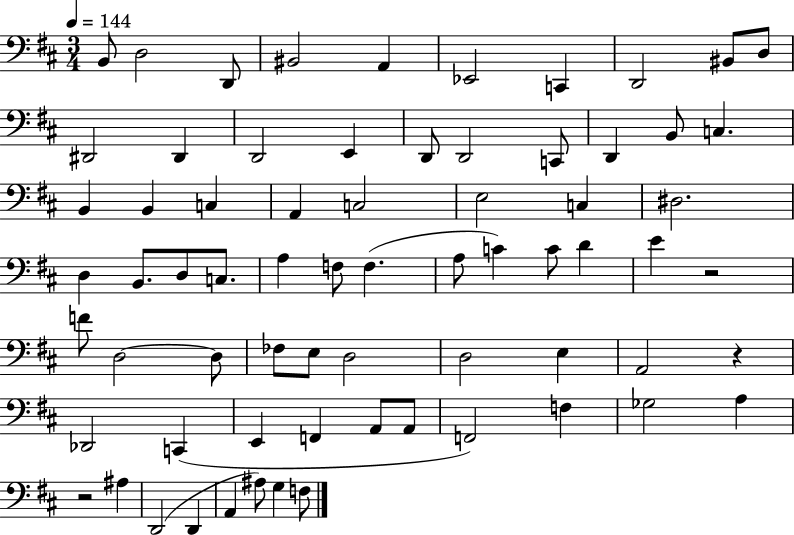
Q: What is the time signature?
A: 3/4